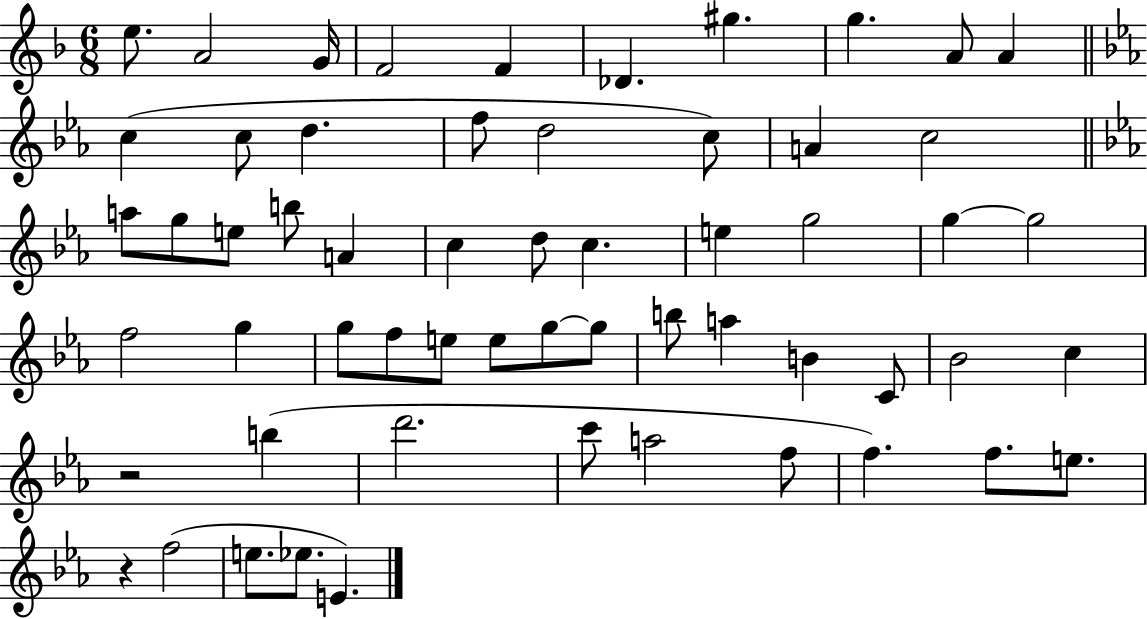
X:1
T:
M:6/8
L:1/8
K:F
e3/2 A4 G/2 | F4 F2 | _D3 ^g3 | g3 A A2 ||
K:Cm
(c2 c d3 | f d4 c) | =A2 c4 ||
K:Cm
=a g =e =b =A2 | c2 d c3 | =e2 g4 | g2- g4 |
f4 g2 | g f =e =e g- g | =b =a2 =B2 C | B4 c2 |
z4 (=b2 | d'6 | c' =a4 f | f3) f3/2 =e3/2 |
z2 (f4 | =e3/2 _e3/2 =E3) |]